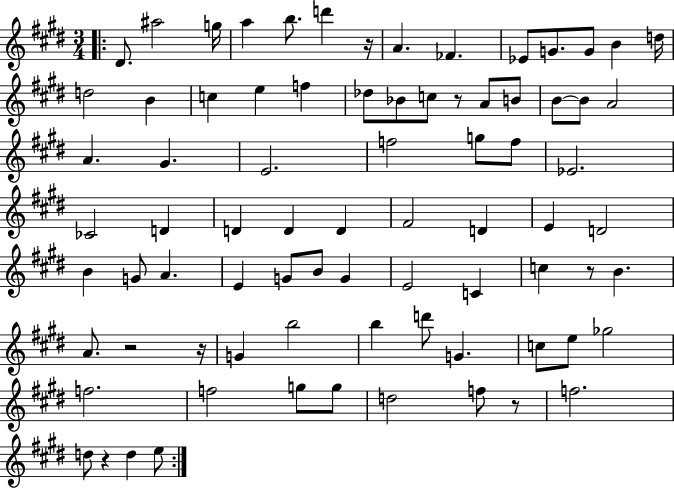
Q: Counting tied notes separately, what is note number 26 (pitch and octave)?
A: A4